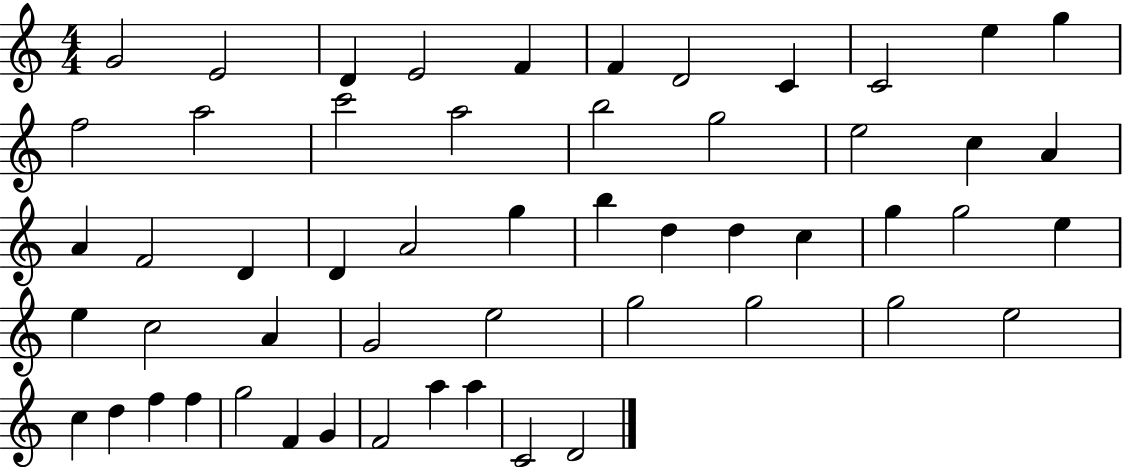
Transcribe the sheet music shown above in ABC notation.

X:1
T:
M:4/4
L:1/8
K:C
G4 E4 | D2 E4 F2 | F2 D4 C2 | C4 e2 g2 |
f4 a4 | c'4 a4 | b4 g4 | e4 c2 A2 |
A2 F4 D2 | D2 A4 g2 | b2 d2 d2 c2 | g2 g4 e2 |
e2 c4 A2 | G4 e4 | g4 g4 | g4 e4 |
c2 d2 f2 f2 | g4 F2 G2 | F4 a2 a2 | C4 D4 |]